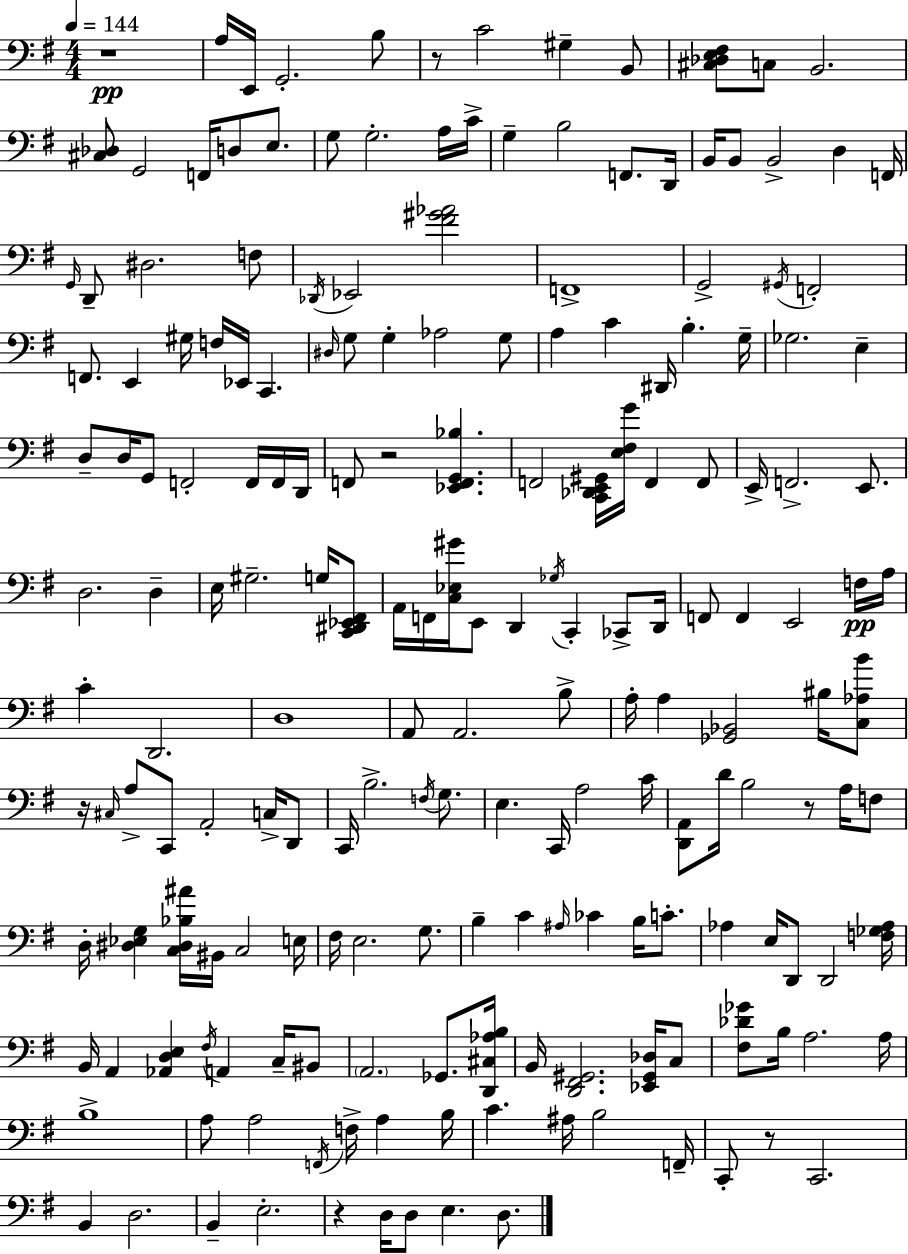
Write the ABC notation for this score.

X:1
T:
M:4/4
L:1/8
Q:1/4=144
K:G clef=bass
!pp!z8 | A,/2 E,,/2 .G,,6 B, | z C4 !tenuto!^G,2 B,, | [^C,_D,E,F,] =C, B,,6 |
[^C,_D,] G,,4 =F,,/2 =D, E,3/2 | G, .G,6 A,/2 !accent!C/2 | !tenuto!G,2 B,4 =F,,3/2 D,,/2 | B,,/2 B,, !accent!B,,4 D,2 =F,,/2 |
{G,,/2} !tenuto!D,, ^D,6 =F, | {/_D,,/2} _E,,4 [F^G_A]4 | !accent!=F,,8 | !accent!G,,4 {/^G,,/2} .=F,,4 |
=F,,3/2 E,,2 ^G,/2 =F,/2 _E,,/2 C,,3 | {^D,/2} G, .G,2 _A,4 G, | A,2 C2 ^D,,/2 .B,3 !tenuto!G,/2 | _G,6 !tenuto!E,2 |
!tenuto!D, D,/2 G,, .=F,,4 =F,,/2 =F,,/2 D,,/2 | =F,, z4 [_E,,=F,,G,,_B,]3 | =F,,4 [C,,_D,,E,,^G,,]/2 [E,^F,=G]/2 =F,,2 =F,, | !accent!E,,/2 !accent!=F,,6 E,,3/2 |
D,6 !tenuto!D,2 | E,/2 !tenuto!^G,6 =G,/2 [C,,^D,,_E,,F,,] | A,,/2 =F,,/2 [C,_E,^G]/2 =E,, D,,2 {/_G,/2} .C,,2 !accent!_C,, D,,/2 | =F,, =F,,2 E,,4 !pp!=F,/2 A,/2 |
.C2 D,,6 | D,8 | A,, A,,6 !accent!B, | .A,/2 A,2 [_G,,_B,,]4 ^B,/2 [C,_A,=B] |
z/2 {^C,/2} !accent!A, =C,, .A,,4 !accent!=C,/2 D,, | C,,/2 !accent!B,6 {/=F,/2} G,3/2 | E,3 C,,/2 A,4 C/2 | [D,,A,,] D/2 B,4 z A,/2 =F, |
.D,/2 [^D,_E,G,]2 [C,^D,_B,^A]/2 ^B,,/2 C,4 =E,/2 | F,/2 E,6 G,3/2 | !tenuto!B,2 C2 {^A,/2} _C2 B,/2 .=C3/2 | _A,2 E,/2 D,, D,,4 [=F,_G,_A,]/2 |
B,,/2 A,,2 [_A,,D,E,]2 {/F,/2} =A,,2 !tenuto!C,/2 ^B,, | A,,6 _G,,3/2 [D,,^C,_A,B,]/2 | B,,/2 [D,,F,,^G,,]6 [_E,,^G,,_D,]/2 C, | [F,_D_G] B,/2 A,6 A,/2 |
!accent!B,8 | A, A,4 {/=F,,/2} !accent!=F,/2 A,2 B,/2 | C3 ^A,/2 B,4 !tenuto!=F,,/2 | .C,, z C,,6 |
B,,2 D,6 | !tenuto!B,,2 .E,6 | z2 D,/2 D, E,3 D,3/2 |]